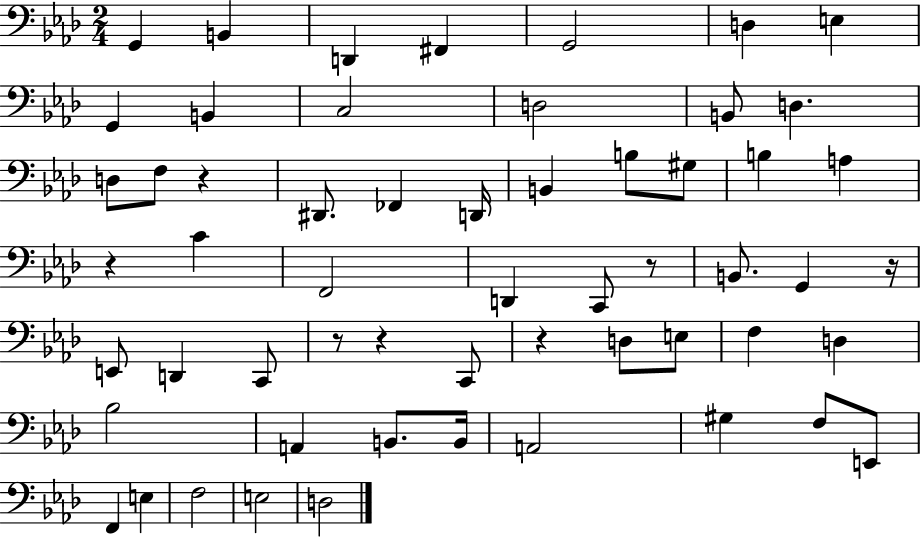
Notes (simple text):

G2/q B2/q D2/q F#2/q G2/h D3/q E3/q G2/q B2/q C3/h D3/h B2/e D3/q. D3/e F3/e R/q D#2/e. Fb2/q D2/s B2/q B3/e G#3/e B3/q A3/q R/q C4/q F2/h D2/q C2/e R/e B2/e. G2/q R/s E2/e D2/q C2/e R/e R/q C2/e R/q D3/e E3/e F3/q D3/q Bb3/h A2/q B2/e. B2/s A2/h G#3/q F3/e E2/e F2/q E3/q F3/h E3/h D3/h